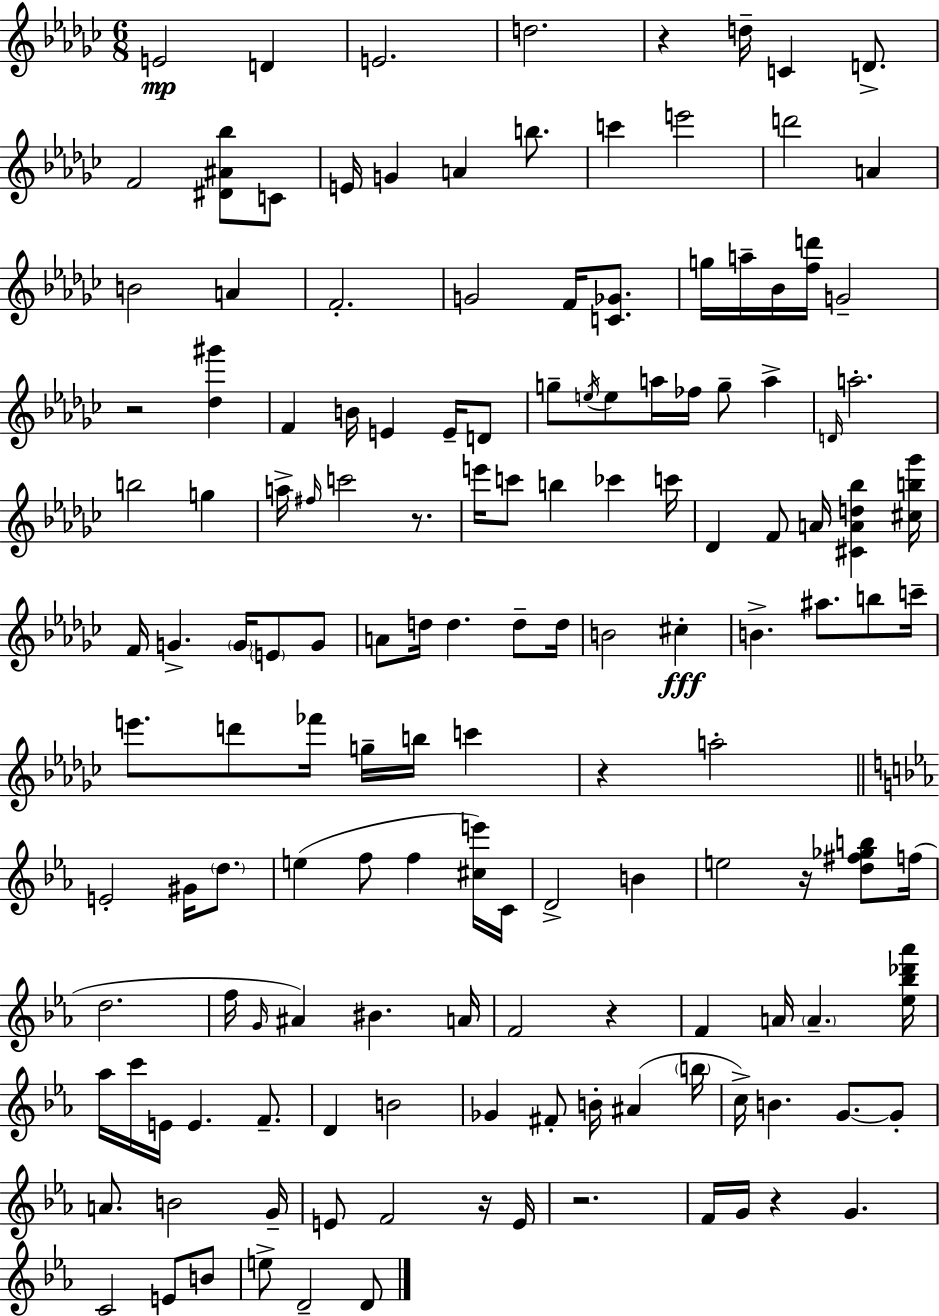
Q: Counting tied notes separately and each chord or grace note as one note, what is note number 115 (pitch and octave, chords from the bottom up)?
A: F#4